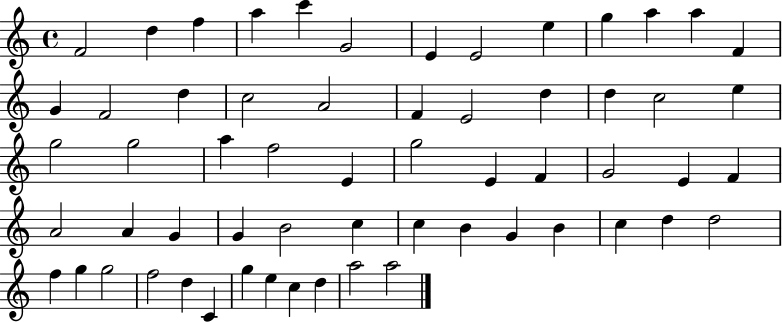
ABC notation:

X:1
T:
M:C
L:1/8
K:C
F4 d2 f2 | a2 c'2 G4 | E2 E4 e2 | g2 a2 a2 F2 |
G2 F4 d2 | c4 A4 | F2 E4 d2 | d2 c4 e2 |
g4 g4 | a2 f4 E2 | g4 E2 F2 | G4 E2 F2 |
A4 A2 G2 | G2 B4 c2 | c2 B2 G2 B2 | c2 d2 d4 |
f2 g2 g4 | f4 d2 C2 | g2 e2 c2 d2 | a4 a4 |]